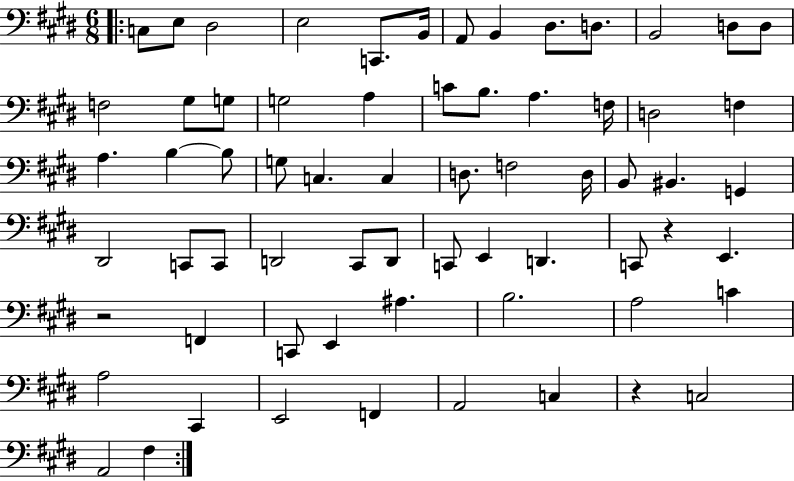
X:1
T:
M:6/8
L:1/8
K:E clef=bass
|: =C, E, D,4 | E,4 =C,,3/2 B,,/2 | A,, B,,2 D,3/2 =D,3/2 | B,,4 =D, =D, |
=F,4 G, =G, | =G,4 A,2 | =C B,3/2 A,3 =F,/2 | =D,4 =F,2 |
A,3 B,2- B, | =G, =C,3 =C,2 | =D,3/2 =F,4 =D,/2 | B,, ^B,,3 =G,,2 |
D,,4 =C,, =C,, | =D,,4 C,, =D,, | =C,, E,,2 =D,,3 | =C,, z2 E,,3 |
z4 =F,,2 | =C,, E,,2 ^A,3 | B,6 | A,4 =C2 |
A,4 C,,2 | E,,4 =F,,2 | A,,4 =C,2 | z2 =C,4 |
A,,4 F,2 :|